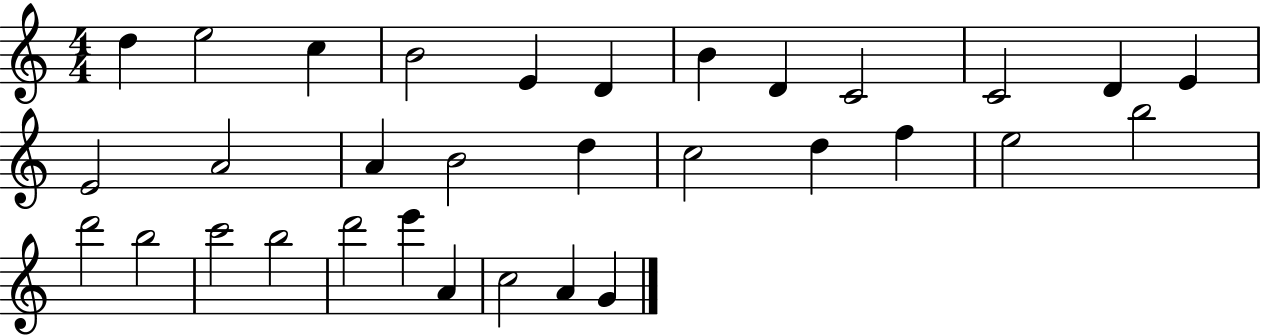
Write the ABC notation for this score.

X:1
T:
M:4/4
L:1/8
K:C
d2 e4 c2 | B4 E2 D2 | B2 D2 C4 | C4 D2 E2 |
E4 A4 | A2 B4 d2 | c4 d2 f2 | e4 b4 |
d'4 b4 | c'4 b4 | d'4 e'2 A2 | c4 A2 G2 |]